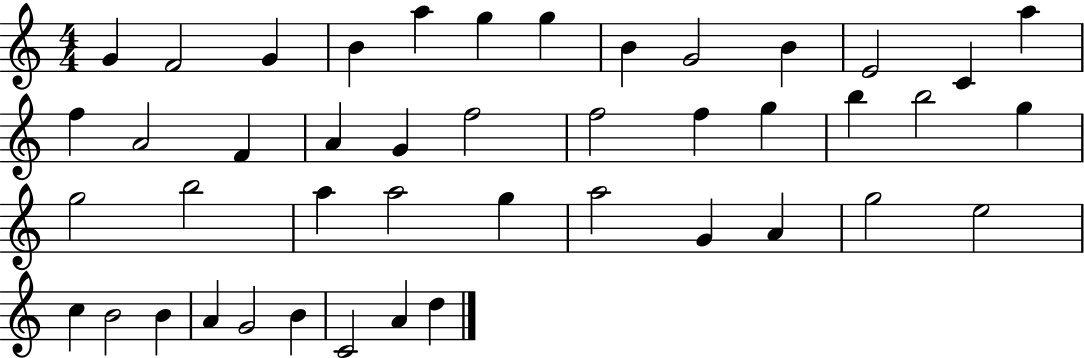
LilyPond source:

{
  \clef treble
  \numericTimeSignature
  \time 4/4
  \key c \major
  g'4 f'2 g'4 | b'4 a''4 g''4 g''4 | b'4 g'2 b'4 | e'2 c'4 a''4 | \break f''4 a'2 f'4 | a'4 g'4 f''2 | f''2 f''4 g''4 | b''4 b''2 g''4 | \break g''2 b''2 | a''4 a''2 g''4 | a''2 g'4 a'4 | g''2 e''2 | \break c''4 b'2 b'4 | a'4 g'2 b'4 | c'2 a'4 d''4 | \bar "|."
}